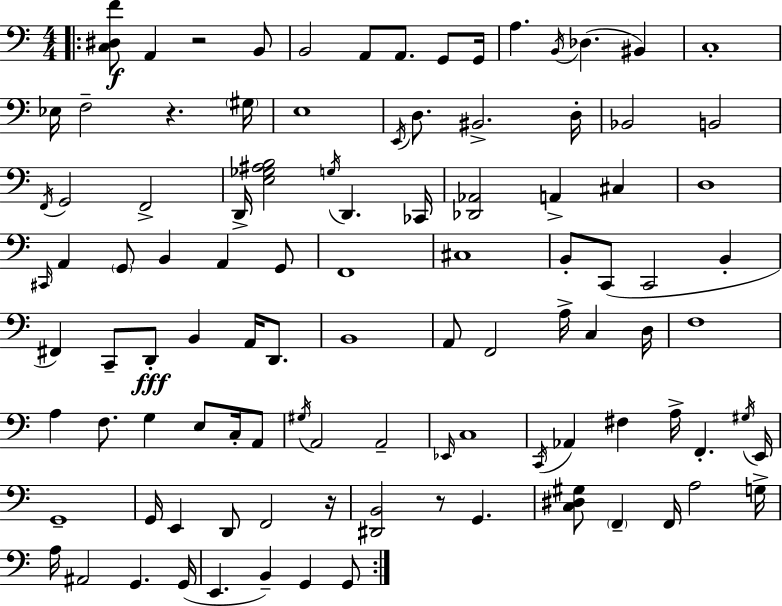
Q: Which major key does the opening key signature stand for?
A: C major